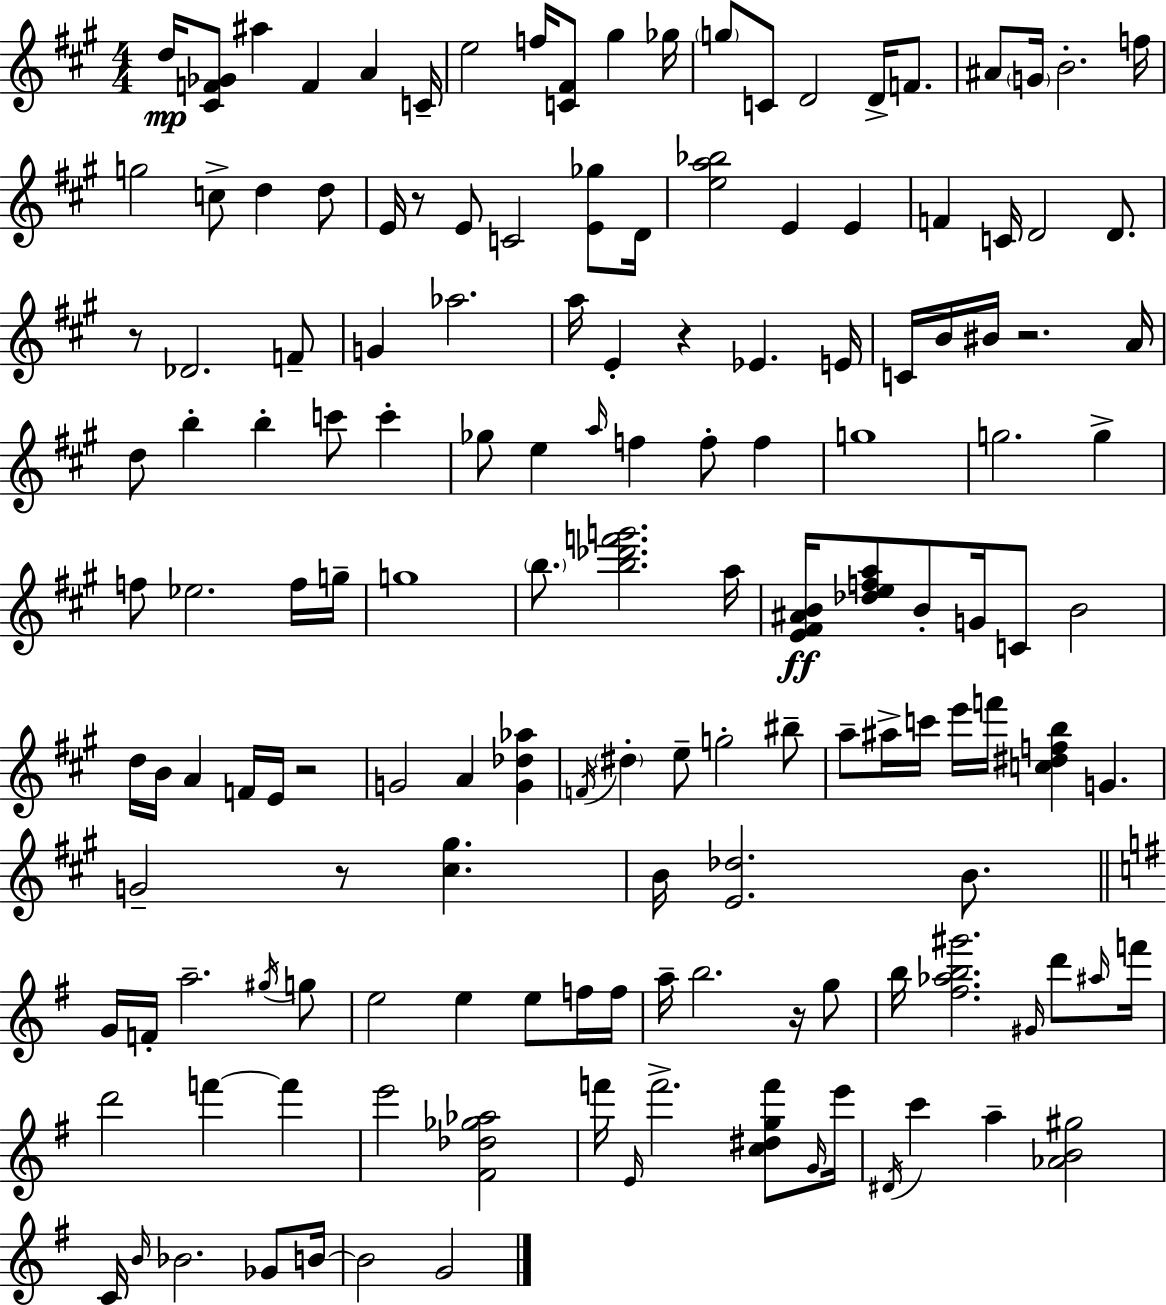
D5/s [C#4,F4,Gb4]/e A#5/q F4/q A4/q C4/s E5/h F5/s [C4,F#4]/e G#5/q Gb5/s G5/e C4/e D4/h D4/s F4/e. A#4/e G4/s B4/h. F5/s G5/h C5/e D5/q D5/e E4/s R/e E4/e C4/h [E4,Gb5]/e D4/s [E5,A5,Bb5]/h E4/q E4/q F4/q C4/s D4/h D4/e. R/e Db4/h. F4/e G4/q Ab5/h. A5/s E4/q R/q Eb4/q. E4/s C4/s B4/s B#4/s R/h. A4/s D5/e B5/q B5/q C6/e C6/q Gb5/e E5/q {A5/s} F5/q F5/e F5/q G5/w G5/h. G5/q F5/e Eb5/h. F5/s G5/s G5/w B5/e. [B5,Db6,F6,G6]/h. A5/s [E4,F#4,A#4,B4]/s [Db5,E5,F5,A5]/e B4/e G4/s C4/e B4/h D5/s B4/s A4/q F4/s E4/s R/h G4/h A4/q [G4,Db5,Ab5]/q {F4/s} D#5/q E5/e G5/h B#5/e A5/e A#5/s C6/s E6/s F6/s [C5,D#5,F5,B5]/q G4/q. G4/h R/e [C#5,G#5]/q. B4/s [E4,Db5]/h. B4/e. G4/s F4/s A5/h. {G#5/s} G5/e E5/h E5/q E5/e F5/s F5/s A5/s B5/h. R/s G5/e B5/s [F#5,Ab5,B5,G#6]/h. {G#4/s} D6/e {A#5/s} F6/s D6/h F6/q F6/q E6/h [F#4,Db5,Gb5,Ab5]/h F6/s {E4/s} F6/h. [C5,D#5,G5,F6]/e {G4/s} E6/s {D#4/s} C6/q A5/q [Ab4,B4,G#5]/h C4/s {B4/s} Bb4/h. Gb4/e B4/s B4/h G4/h